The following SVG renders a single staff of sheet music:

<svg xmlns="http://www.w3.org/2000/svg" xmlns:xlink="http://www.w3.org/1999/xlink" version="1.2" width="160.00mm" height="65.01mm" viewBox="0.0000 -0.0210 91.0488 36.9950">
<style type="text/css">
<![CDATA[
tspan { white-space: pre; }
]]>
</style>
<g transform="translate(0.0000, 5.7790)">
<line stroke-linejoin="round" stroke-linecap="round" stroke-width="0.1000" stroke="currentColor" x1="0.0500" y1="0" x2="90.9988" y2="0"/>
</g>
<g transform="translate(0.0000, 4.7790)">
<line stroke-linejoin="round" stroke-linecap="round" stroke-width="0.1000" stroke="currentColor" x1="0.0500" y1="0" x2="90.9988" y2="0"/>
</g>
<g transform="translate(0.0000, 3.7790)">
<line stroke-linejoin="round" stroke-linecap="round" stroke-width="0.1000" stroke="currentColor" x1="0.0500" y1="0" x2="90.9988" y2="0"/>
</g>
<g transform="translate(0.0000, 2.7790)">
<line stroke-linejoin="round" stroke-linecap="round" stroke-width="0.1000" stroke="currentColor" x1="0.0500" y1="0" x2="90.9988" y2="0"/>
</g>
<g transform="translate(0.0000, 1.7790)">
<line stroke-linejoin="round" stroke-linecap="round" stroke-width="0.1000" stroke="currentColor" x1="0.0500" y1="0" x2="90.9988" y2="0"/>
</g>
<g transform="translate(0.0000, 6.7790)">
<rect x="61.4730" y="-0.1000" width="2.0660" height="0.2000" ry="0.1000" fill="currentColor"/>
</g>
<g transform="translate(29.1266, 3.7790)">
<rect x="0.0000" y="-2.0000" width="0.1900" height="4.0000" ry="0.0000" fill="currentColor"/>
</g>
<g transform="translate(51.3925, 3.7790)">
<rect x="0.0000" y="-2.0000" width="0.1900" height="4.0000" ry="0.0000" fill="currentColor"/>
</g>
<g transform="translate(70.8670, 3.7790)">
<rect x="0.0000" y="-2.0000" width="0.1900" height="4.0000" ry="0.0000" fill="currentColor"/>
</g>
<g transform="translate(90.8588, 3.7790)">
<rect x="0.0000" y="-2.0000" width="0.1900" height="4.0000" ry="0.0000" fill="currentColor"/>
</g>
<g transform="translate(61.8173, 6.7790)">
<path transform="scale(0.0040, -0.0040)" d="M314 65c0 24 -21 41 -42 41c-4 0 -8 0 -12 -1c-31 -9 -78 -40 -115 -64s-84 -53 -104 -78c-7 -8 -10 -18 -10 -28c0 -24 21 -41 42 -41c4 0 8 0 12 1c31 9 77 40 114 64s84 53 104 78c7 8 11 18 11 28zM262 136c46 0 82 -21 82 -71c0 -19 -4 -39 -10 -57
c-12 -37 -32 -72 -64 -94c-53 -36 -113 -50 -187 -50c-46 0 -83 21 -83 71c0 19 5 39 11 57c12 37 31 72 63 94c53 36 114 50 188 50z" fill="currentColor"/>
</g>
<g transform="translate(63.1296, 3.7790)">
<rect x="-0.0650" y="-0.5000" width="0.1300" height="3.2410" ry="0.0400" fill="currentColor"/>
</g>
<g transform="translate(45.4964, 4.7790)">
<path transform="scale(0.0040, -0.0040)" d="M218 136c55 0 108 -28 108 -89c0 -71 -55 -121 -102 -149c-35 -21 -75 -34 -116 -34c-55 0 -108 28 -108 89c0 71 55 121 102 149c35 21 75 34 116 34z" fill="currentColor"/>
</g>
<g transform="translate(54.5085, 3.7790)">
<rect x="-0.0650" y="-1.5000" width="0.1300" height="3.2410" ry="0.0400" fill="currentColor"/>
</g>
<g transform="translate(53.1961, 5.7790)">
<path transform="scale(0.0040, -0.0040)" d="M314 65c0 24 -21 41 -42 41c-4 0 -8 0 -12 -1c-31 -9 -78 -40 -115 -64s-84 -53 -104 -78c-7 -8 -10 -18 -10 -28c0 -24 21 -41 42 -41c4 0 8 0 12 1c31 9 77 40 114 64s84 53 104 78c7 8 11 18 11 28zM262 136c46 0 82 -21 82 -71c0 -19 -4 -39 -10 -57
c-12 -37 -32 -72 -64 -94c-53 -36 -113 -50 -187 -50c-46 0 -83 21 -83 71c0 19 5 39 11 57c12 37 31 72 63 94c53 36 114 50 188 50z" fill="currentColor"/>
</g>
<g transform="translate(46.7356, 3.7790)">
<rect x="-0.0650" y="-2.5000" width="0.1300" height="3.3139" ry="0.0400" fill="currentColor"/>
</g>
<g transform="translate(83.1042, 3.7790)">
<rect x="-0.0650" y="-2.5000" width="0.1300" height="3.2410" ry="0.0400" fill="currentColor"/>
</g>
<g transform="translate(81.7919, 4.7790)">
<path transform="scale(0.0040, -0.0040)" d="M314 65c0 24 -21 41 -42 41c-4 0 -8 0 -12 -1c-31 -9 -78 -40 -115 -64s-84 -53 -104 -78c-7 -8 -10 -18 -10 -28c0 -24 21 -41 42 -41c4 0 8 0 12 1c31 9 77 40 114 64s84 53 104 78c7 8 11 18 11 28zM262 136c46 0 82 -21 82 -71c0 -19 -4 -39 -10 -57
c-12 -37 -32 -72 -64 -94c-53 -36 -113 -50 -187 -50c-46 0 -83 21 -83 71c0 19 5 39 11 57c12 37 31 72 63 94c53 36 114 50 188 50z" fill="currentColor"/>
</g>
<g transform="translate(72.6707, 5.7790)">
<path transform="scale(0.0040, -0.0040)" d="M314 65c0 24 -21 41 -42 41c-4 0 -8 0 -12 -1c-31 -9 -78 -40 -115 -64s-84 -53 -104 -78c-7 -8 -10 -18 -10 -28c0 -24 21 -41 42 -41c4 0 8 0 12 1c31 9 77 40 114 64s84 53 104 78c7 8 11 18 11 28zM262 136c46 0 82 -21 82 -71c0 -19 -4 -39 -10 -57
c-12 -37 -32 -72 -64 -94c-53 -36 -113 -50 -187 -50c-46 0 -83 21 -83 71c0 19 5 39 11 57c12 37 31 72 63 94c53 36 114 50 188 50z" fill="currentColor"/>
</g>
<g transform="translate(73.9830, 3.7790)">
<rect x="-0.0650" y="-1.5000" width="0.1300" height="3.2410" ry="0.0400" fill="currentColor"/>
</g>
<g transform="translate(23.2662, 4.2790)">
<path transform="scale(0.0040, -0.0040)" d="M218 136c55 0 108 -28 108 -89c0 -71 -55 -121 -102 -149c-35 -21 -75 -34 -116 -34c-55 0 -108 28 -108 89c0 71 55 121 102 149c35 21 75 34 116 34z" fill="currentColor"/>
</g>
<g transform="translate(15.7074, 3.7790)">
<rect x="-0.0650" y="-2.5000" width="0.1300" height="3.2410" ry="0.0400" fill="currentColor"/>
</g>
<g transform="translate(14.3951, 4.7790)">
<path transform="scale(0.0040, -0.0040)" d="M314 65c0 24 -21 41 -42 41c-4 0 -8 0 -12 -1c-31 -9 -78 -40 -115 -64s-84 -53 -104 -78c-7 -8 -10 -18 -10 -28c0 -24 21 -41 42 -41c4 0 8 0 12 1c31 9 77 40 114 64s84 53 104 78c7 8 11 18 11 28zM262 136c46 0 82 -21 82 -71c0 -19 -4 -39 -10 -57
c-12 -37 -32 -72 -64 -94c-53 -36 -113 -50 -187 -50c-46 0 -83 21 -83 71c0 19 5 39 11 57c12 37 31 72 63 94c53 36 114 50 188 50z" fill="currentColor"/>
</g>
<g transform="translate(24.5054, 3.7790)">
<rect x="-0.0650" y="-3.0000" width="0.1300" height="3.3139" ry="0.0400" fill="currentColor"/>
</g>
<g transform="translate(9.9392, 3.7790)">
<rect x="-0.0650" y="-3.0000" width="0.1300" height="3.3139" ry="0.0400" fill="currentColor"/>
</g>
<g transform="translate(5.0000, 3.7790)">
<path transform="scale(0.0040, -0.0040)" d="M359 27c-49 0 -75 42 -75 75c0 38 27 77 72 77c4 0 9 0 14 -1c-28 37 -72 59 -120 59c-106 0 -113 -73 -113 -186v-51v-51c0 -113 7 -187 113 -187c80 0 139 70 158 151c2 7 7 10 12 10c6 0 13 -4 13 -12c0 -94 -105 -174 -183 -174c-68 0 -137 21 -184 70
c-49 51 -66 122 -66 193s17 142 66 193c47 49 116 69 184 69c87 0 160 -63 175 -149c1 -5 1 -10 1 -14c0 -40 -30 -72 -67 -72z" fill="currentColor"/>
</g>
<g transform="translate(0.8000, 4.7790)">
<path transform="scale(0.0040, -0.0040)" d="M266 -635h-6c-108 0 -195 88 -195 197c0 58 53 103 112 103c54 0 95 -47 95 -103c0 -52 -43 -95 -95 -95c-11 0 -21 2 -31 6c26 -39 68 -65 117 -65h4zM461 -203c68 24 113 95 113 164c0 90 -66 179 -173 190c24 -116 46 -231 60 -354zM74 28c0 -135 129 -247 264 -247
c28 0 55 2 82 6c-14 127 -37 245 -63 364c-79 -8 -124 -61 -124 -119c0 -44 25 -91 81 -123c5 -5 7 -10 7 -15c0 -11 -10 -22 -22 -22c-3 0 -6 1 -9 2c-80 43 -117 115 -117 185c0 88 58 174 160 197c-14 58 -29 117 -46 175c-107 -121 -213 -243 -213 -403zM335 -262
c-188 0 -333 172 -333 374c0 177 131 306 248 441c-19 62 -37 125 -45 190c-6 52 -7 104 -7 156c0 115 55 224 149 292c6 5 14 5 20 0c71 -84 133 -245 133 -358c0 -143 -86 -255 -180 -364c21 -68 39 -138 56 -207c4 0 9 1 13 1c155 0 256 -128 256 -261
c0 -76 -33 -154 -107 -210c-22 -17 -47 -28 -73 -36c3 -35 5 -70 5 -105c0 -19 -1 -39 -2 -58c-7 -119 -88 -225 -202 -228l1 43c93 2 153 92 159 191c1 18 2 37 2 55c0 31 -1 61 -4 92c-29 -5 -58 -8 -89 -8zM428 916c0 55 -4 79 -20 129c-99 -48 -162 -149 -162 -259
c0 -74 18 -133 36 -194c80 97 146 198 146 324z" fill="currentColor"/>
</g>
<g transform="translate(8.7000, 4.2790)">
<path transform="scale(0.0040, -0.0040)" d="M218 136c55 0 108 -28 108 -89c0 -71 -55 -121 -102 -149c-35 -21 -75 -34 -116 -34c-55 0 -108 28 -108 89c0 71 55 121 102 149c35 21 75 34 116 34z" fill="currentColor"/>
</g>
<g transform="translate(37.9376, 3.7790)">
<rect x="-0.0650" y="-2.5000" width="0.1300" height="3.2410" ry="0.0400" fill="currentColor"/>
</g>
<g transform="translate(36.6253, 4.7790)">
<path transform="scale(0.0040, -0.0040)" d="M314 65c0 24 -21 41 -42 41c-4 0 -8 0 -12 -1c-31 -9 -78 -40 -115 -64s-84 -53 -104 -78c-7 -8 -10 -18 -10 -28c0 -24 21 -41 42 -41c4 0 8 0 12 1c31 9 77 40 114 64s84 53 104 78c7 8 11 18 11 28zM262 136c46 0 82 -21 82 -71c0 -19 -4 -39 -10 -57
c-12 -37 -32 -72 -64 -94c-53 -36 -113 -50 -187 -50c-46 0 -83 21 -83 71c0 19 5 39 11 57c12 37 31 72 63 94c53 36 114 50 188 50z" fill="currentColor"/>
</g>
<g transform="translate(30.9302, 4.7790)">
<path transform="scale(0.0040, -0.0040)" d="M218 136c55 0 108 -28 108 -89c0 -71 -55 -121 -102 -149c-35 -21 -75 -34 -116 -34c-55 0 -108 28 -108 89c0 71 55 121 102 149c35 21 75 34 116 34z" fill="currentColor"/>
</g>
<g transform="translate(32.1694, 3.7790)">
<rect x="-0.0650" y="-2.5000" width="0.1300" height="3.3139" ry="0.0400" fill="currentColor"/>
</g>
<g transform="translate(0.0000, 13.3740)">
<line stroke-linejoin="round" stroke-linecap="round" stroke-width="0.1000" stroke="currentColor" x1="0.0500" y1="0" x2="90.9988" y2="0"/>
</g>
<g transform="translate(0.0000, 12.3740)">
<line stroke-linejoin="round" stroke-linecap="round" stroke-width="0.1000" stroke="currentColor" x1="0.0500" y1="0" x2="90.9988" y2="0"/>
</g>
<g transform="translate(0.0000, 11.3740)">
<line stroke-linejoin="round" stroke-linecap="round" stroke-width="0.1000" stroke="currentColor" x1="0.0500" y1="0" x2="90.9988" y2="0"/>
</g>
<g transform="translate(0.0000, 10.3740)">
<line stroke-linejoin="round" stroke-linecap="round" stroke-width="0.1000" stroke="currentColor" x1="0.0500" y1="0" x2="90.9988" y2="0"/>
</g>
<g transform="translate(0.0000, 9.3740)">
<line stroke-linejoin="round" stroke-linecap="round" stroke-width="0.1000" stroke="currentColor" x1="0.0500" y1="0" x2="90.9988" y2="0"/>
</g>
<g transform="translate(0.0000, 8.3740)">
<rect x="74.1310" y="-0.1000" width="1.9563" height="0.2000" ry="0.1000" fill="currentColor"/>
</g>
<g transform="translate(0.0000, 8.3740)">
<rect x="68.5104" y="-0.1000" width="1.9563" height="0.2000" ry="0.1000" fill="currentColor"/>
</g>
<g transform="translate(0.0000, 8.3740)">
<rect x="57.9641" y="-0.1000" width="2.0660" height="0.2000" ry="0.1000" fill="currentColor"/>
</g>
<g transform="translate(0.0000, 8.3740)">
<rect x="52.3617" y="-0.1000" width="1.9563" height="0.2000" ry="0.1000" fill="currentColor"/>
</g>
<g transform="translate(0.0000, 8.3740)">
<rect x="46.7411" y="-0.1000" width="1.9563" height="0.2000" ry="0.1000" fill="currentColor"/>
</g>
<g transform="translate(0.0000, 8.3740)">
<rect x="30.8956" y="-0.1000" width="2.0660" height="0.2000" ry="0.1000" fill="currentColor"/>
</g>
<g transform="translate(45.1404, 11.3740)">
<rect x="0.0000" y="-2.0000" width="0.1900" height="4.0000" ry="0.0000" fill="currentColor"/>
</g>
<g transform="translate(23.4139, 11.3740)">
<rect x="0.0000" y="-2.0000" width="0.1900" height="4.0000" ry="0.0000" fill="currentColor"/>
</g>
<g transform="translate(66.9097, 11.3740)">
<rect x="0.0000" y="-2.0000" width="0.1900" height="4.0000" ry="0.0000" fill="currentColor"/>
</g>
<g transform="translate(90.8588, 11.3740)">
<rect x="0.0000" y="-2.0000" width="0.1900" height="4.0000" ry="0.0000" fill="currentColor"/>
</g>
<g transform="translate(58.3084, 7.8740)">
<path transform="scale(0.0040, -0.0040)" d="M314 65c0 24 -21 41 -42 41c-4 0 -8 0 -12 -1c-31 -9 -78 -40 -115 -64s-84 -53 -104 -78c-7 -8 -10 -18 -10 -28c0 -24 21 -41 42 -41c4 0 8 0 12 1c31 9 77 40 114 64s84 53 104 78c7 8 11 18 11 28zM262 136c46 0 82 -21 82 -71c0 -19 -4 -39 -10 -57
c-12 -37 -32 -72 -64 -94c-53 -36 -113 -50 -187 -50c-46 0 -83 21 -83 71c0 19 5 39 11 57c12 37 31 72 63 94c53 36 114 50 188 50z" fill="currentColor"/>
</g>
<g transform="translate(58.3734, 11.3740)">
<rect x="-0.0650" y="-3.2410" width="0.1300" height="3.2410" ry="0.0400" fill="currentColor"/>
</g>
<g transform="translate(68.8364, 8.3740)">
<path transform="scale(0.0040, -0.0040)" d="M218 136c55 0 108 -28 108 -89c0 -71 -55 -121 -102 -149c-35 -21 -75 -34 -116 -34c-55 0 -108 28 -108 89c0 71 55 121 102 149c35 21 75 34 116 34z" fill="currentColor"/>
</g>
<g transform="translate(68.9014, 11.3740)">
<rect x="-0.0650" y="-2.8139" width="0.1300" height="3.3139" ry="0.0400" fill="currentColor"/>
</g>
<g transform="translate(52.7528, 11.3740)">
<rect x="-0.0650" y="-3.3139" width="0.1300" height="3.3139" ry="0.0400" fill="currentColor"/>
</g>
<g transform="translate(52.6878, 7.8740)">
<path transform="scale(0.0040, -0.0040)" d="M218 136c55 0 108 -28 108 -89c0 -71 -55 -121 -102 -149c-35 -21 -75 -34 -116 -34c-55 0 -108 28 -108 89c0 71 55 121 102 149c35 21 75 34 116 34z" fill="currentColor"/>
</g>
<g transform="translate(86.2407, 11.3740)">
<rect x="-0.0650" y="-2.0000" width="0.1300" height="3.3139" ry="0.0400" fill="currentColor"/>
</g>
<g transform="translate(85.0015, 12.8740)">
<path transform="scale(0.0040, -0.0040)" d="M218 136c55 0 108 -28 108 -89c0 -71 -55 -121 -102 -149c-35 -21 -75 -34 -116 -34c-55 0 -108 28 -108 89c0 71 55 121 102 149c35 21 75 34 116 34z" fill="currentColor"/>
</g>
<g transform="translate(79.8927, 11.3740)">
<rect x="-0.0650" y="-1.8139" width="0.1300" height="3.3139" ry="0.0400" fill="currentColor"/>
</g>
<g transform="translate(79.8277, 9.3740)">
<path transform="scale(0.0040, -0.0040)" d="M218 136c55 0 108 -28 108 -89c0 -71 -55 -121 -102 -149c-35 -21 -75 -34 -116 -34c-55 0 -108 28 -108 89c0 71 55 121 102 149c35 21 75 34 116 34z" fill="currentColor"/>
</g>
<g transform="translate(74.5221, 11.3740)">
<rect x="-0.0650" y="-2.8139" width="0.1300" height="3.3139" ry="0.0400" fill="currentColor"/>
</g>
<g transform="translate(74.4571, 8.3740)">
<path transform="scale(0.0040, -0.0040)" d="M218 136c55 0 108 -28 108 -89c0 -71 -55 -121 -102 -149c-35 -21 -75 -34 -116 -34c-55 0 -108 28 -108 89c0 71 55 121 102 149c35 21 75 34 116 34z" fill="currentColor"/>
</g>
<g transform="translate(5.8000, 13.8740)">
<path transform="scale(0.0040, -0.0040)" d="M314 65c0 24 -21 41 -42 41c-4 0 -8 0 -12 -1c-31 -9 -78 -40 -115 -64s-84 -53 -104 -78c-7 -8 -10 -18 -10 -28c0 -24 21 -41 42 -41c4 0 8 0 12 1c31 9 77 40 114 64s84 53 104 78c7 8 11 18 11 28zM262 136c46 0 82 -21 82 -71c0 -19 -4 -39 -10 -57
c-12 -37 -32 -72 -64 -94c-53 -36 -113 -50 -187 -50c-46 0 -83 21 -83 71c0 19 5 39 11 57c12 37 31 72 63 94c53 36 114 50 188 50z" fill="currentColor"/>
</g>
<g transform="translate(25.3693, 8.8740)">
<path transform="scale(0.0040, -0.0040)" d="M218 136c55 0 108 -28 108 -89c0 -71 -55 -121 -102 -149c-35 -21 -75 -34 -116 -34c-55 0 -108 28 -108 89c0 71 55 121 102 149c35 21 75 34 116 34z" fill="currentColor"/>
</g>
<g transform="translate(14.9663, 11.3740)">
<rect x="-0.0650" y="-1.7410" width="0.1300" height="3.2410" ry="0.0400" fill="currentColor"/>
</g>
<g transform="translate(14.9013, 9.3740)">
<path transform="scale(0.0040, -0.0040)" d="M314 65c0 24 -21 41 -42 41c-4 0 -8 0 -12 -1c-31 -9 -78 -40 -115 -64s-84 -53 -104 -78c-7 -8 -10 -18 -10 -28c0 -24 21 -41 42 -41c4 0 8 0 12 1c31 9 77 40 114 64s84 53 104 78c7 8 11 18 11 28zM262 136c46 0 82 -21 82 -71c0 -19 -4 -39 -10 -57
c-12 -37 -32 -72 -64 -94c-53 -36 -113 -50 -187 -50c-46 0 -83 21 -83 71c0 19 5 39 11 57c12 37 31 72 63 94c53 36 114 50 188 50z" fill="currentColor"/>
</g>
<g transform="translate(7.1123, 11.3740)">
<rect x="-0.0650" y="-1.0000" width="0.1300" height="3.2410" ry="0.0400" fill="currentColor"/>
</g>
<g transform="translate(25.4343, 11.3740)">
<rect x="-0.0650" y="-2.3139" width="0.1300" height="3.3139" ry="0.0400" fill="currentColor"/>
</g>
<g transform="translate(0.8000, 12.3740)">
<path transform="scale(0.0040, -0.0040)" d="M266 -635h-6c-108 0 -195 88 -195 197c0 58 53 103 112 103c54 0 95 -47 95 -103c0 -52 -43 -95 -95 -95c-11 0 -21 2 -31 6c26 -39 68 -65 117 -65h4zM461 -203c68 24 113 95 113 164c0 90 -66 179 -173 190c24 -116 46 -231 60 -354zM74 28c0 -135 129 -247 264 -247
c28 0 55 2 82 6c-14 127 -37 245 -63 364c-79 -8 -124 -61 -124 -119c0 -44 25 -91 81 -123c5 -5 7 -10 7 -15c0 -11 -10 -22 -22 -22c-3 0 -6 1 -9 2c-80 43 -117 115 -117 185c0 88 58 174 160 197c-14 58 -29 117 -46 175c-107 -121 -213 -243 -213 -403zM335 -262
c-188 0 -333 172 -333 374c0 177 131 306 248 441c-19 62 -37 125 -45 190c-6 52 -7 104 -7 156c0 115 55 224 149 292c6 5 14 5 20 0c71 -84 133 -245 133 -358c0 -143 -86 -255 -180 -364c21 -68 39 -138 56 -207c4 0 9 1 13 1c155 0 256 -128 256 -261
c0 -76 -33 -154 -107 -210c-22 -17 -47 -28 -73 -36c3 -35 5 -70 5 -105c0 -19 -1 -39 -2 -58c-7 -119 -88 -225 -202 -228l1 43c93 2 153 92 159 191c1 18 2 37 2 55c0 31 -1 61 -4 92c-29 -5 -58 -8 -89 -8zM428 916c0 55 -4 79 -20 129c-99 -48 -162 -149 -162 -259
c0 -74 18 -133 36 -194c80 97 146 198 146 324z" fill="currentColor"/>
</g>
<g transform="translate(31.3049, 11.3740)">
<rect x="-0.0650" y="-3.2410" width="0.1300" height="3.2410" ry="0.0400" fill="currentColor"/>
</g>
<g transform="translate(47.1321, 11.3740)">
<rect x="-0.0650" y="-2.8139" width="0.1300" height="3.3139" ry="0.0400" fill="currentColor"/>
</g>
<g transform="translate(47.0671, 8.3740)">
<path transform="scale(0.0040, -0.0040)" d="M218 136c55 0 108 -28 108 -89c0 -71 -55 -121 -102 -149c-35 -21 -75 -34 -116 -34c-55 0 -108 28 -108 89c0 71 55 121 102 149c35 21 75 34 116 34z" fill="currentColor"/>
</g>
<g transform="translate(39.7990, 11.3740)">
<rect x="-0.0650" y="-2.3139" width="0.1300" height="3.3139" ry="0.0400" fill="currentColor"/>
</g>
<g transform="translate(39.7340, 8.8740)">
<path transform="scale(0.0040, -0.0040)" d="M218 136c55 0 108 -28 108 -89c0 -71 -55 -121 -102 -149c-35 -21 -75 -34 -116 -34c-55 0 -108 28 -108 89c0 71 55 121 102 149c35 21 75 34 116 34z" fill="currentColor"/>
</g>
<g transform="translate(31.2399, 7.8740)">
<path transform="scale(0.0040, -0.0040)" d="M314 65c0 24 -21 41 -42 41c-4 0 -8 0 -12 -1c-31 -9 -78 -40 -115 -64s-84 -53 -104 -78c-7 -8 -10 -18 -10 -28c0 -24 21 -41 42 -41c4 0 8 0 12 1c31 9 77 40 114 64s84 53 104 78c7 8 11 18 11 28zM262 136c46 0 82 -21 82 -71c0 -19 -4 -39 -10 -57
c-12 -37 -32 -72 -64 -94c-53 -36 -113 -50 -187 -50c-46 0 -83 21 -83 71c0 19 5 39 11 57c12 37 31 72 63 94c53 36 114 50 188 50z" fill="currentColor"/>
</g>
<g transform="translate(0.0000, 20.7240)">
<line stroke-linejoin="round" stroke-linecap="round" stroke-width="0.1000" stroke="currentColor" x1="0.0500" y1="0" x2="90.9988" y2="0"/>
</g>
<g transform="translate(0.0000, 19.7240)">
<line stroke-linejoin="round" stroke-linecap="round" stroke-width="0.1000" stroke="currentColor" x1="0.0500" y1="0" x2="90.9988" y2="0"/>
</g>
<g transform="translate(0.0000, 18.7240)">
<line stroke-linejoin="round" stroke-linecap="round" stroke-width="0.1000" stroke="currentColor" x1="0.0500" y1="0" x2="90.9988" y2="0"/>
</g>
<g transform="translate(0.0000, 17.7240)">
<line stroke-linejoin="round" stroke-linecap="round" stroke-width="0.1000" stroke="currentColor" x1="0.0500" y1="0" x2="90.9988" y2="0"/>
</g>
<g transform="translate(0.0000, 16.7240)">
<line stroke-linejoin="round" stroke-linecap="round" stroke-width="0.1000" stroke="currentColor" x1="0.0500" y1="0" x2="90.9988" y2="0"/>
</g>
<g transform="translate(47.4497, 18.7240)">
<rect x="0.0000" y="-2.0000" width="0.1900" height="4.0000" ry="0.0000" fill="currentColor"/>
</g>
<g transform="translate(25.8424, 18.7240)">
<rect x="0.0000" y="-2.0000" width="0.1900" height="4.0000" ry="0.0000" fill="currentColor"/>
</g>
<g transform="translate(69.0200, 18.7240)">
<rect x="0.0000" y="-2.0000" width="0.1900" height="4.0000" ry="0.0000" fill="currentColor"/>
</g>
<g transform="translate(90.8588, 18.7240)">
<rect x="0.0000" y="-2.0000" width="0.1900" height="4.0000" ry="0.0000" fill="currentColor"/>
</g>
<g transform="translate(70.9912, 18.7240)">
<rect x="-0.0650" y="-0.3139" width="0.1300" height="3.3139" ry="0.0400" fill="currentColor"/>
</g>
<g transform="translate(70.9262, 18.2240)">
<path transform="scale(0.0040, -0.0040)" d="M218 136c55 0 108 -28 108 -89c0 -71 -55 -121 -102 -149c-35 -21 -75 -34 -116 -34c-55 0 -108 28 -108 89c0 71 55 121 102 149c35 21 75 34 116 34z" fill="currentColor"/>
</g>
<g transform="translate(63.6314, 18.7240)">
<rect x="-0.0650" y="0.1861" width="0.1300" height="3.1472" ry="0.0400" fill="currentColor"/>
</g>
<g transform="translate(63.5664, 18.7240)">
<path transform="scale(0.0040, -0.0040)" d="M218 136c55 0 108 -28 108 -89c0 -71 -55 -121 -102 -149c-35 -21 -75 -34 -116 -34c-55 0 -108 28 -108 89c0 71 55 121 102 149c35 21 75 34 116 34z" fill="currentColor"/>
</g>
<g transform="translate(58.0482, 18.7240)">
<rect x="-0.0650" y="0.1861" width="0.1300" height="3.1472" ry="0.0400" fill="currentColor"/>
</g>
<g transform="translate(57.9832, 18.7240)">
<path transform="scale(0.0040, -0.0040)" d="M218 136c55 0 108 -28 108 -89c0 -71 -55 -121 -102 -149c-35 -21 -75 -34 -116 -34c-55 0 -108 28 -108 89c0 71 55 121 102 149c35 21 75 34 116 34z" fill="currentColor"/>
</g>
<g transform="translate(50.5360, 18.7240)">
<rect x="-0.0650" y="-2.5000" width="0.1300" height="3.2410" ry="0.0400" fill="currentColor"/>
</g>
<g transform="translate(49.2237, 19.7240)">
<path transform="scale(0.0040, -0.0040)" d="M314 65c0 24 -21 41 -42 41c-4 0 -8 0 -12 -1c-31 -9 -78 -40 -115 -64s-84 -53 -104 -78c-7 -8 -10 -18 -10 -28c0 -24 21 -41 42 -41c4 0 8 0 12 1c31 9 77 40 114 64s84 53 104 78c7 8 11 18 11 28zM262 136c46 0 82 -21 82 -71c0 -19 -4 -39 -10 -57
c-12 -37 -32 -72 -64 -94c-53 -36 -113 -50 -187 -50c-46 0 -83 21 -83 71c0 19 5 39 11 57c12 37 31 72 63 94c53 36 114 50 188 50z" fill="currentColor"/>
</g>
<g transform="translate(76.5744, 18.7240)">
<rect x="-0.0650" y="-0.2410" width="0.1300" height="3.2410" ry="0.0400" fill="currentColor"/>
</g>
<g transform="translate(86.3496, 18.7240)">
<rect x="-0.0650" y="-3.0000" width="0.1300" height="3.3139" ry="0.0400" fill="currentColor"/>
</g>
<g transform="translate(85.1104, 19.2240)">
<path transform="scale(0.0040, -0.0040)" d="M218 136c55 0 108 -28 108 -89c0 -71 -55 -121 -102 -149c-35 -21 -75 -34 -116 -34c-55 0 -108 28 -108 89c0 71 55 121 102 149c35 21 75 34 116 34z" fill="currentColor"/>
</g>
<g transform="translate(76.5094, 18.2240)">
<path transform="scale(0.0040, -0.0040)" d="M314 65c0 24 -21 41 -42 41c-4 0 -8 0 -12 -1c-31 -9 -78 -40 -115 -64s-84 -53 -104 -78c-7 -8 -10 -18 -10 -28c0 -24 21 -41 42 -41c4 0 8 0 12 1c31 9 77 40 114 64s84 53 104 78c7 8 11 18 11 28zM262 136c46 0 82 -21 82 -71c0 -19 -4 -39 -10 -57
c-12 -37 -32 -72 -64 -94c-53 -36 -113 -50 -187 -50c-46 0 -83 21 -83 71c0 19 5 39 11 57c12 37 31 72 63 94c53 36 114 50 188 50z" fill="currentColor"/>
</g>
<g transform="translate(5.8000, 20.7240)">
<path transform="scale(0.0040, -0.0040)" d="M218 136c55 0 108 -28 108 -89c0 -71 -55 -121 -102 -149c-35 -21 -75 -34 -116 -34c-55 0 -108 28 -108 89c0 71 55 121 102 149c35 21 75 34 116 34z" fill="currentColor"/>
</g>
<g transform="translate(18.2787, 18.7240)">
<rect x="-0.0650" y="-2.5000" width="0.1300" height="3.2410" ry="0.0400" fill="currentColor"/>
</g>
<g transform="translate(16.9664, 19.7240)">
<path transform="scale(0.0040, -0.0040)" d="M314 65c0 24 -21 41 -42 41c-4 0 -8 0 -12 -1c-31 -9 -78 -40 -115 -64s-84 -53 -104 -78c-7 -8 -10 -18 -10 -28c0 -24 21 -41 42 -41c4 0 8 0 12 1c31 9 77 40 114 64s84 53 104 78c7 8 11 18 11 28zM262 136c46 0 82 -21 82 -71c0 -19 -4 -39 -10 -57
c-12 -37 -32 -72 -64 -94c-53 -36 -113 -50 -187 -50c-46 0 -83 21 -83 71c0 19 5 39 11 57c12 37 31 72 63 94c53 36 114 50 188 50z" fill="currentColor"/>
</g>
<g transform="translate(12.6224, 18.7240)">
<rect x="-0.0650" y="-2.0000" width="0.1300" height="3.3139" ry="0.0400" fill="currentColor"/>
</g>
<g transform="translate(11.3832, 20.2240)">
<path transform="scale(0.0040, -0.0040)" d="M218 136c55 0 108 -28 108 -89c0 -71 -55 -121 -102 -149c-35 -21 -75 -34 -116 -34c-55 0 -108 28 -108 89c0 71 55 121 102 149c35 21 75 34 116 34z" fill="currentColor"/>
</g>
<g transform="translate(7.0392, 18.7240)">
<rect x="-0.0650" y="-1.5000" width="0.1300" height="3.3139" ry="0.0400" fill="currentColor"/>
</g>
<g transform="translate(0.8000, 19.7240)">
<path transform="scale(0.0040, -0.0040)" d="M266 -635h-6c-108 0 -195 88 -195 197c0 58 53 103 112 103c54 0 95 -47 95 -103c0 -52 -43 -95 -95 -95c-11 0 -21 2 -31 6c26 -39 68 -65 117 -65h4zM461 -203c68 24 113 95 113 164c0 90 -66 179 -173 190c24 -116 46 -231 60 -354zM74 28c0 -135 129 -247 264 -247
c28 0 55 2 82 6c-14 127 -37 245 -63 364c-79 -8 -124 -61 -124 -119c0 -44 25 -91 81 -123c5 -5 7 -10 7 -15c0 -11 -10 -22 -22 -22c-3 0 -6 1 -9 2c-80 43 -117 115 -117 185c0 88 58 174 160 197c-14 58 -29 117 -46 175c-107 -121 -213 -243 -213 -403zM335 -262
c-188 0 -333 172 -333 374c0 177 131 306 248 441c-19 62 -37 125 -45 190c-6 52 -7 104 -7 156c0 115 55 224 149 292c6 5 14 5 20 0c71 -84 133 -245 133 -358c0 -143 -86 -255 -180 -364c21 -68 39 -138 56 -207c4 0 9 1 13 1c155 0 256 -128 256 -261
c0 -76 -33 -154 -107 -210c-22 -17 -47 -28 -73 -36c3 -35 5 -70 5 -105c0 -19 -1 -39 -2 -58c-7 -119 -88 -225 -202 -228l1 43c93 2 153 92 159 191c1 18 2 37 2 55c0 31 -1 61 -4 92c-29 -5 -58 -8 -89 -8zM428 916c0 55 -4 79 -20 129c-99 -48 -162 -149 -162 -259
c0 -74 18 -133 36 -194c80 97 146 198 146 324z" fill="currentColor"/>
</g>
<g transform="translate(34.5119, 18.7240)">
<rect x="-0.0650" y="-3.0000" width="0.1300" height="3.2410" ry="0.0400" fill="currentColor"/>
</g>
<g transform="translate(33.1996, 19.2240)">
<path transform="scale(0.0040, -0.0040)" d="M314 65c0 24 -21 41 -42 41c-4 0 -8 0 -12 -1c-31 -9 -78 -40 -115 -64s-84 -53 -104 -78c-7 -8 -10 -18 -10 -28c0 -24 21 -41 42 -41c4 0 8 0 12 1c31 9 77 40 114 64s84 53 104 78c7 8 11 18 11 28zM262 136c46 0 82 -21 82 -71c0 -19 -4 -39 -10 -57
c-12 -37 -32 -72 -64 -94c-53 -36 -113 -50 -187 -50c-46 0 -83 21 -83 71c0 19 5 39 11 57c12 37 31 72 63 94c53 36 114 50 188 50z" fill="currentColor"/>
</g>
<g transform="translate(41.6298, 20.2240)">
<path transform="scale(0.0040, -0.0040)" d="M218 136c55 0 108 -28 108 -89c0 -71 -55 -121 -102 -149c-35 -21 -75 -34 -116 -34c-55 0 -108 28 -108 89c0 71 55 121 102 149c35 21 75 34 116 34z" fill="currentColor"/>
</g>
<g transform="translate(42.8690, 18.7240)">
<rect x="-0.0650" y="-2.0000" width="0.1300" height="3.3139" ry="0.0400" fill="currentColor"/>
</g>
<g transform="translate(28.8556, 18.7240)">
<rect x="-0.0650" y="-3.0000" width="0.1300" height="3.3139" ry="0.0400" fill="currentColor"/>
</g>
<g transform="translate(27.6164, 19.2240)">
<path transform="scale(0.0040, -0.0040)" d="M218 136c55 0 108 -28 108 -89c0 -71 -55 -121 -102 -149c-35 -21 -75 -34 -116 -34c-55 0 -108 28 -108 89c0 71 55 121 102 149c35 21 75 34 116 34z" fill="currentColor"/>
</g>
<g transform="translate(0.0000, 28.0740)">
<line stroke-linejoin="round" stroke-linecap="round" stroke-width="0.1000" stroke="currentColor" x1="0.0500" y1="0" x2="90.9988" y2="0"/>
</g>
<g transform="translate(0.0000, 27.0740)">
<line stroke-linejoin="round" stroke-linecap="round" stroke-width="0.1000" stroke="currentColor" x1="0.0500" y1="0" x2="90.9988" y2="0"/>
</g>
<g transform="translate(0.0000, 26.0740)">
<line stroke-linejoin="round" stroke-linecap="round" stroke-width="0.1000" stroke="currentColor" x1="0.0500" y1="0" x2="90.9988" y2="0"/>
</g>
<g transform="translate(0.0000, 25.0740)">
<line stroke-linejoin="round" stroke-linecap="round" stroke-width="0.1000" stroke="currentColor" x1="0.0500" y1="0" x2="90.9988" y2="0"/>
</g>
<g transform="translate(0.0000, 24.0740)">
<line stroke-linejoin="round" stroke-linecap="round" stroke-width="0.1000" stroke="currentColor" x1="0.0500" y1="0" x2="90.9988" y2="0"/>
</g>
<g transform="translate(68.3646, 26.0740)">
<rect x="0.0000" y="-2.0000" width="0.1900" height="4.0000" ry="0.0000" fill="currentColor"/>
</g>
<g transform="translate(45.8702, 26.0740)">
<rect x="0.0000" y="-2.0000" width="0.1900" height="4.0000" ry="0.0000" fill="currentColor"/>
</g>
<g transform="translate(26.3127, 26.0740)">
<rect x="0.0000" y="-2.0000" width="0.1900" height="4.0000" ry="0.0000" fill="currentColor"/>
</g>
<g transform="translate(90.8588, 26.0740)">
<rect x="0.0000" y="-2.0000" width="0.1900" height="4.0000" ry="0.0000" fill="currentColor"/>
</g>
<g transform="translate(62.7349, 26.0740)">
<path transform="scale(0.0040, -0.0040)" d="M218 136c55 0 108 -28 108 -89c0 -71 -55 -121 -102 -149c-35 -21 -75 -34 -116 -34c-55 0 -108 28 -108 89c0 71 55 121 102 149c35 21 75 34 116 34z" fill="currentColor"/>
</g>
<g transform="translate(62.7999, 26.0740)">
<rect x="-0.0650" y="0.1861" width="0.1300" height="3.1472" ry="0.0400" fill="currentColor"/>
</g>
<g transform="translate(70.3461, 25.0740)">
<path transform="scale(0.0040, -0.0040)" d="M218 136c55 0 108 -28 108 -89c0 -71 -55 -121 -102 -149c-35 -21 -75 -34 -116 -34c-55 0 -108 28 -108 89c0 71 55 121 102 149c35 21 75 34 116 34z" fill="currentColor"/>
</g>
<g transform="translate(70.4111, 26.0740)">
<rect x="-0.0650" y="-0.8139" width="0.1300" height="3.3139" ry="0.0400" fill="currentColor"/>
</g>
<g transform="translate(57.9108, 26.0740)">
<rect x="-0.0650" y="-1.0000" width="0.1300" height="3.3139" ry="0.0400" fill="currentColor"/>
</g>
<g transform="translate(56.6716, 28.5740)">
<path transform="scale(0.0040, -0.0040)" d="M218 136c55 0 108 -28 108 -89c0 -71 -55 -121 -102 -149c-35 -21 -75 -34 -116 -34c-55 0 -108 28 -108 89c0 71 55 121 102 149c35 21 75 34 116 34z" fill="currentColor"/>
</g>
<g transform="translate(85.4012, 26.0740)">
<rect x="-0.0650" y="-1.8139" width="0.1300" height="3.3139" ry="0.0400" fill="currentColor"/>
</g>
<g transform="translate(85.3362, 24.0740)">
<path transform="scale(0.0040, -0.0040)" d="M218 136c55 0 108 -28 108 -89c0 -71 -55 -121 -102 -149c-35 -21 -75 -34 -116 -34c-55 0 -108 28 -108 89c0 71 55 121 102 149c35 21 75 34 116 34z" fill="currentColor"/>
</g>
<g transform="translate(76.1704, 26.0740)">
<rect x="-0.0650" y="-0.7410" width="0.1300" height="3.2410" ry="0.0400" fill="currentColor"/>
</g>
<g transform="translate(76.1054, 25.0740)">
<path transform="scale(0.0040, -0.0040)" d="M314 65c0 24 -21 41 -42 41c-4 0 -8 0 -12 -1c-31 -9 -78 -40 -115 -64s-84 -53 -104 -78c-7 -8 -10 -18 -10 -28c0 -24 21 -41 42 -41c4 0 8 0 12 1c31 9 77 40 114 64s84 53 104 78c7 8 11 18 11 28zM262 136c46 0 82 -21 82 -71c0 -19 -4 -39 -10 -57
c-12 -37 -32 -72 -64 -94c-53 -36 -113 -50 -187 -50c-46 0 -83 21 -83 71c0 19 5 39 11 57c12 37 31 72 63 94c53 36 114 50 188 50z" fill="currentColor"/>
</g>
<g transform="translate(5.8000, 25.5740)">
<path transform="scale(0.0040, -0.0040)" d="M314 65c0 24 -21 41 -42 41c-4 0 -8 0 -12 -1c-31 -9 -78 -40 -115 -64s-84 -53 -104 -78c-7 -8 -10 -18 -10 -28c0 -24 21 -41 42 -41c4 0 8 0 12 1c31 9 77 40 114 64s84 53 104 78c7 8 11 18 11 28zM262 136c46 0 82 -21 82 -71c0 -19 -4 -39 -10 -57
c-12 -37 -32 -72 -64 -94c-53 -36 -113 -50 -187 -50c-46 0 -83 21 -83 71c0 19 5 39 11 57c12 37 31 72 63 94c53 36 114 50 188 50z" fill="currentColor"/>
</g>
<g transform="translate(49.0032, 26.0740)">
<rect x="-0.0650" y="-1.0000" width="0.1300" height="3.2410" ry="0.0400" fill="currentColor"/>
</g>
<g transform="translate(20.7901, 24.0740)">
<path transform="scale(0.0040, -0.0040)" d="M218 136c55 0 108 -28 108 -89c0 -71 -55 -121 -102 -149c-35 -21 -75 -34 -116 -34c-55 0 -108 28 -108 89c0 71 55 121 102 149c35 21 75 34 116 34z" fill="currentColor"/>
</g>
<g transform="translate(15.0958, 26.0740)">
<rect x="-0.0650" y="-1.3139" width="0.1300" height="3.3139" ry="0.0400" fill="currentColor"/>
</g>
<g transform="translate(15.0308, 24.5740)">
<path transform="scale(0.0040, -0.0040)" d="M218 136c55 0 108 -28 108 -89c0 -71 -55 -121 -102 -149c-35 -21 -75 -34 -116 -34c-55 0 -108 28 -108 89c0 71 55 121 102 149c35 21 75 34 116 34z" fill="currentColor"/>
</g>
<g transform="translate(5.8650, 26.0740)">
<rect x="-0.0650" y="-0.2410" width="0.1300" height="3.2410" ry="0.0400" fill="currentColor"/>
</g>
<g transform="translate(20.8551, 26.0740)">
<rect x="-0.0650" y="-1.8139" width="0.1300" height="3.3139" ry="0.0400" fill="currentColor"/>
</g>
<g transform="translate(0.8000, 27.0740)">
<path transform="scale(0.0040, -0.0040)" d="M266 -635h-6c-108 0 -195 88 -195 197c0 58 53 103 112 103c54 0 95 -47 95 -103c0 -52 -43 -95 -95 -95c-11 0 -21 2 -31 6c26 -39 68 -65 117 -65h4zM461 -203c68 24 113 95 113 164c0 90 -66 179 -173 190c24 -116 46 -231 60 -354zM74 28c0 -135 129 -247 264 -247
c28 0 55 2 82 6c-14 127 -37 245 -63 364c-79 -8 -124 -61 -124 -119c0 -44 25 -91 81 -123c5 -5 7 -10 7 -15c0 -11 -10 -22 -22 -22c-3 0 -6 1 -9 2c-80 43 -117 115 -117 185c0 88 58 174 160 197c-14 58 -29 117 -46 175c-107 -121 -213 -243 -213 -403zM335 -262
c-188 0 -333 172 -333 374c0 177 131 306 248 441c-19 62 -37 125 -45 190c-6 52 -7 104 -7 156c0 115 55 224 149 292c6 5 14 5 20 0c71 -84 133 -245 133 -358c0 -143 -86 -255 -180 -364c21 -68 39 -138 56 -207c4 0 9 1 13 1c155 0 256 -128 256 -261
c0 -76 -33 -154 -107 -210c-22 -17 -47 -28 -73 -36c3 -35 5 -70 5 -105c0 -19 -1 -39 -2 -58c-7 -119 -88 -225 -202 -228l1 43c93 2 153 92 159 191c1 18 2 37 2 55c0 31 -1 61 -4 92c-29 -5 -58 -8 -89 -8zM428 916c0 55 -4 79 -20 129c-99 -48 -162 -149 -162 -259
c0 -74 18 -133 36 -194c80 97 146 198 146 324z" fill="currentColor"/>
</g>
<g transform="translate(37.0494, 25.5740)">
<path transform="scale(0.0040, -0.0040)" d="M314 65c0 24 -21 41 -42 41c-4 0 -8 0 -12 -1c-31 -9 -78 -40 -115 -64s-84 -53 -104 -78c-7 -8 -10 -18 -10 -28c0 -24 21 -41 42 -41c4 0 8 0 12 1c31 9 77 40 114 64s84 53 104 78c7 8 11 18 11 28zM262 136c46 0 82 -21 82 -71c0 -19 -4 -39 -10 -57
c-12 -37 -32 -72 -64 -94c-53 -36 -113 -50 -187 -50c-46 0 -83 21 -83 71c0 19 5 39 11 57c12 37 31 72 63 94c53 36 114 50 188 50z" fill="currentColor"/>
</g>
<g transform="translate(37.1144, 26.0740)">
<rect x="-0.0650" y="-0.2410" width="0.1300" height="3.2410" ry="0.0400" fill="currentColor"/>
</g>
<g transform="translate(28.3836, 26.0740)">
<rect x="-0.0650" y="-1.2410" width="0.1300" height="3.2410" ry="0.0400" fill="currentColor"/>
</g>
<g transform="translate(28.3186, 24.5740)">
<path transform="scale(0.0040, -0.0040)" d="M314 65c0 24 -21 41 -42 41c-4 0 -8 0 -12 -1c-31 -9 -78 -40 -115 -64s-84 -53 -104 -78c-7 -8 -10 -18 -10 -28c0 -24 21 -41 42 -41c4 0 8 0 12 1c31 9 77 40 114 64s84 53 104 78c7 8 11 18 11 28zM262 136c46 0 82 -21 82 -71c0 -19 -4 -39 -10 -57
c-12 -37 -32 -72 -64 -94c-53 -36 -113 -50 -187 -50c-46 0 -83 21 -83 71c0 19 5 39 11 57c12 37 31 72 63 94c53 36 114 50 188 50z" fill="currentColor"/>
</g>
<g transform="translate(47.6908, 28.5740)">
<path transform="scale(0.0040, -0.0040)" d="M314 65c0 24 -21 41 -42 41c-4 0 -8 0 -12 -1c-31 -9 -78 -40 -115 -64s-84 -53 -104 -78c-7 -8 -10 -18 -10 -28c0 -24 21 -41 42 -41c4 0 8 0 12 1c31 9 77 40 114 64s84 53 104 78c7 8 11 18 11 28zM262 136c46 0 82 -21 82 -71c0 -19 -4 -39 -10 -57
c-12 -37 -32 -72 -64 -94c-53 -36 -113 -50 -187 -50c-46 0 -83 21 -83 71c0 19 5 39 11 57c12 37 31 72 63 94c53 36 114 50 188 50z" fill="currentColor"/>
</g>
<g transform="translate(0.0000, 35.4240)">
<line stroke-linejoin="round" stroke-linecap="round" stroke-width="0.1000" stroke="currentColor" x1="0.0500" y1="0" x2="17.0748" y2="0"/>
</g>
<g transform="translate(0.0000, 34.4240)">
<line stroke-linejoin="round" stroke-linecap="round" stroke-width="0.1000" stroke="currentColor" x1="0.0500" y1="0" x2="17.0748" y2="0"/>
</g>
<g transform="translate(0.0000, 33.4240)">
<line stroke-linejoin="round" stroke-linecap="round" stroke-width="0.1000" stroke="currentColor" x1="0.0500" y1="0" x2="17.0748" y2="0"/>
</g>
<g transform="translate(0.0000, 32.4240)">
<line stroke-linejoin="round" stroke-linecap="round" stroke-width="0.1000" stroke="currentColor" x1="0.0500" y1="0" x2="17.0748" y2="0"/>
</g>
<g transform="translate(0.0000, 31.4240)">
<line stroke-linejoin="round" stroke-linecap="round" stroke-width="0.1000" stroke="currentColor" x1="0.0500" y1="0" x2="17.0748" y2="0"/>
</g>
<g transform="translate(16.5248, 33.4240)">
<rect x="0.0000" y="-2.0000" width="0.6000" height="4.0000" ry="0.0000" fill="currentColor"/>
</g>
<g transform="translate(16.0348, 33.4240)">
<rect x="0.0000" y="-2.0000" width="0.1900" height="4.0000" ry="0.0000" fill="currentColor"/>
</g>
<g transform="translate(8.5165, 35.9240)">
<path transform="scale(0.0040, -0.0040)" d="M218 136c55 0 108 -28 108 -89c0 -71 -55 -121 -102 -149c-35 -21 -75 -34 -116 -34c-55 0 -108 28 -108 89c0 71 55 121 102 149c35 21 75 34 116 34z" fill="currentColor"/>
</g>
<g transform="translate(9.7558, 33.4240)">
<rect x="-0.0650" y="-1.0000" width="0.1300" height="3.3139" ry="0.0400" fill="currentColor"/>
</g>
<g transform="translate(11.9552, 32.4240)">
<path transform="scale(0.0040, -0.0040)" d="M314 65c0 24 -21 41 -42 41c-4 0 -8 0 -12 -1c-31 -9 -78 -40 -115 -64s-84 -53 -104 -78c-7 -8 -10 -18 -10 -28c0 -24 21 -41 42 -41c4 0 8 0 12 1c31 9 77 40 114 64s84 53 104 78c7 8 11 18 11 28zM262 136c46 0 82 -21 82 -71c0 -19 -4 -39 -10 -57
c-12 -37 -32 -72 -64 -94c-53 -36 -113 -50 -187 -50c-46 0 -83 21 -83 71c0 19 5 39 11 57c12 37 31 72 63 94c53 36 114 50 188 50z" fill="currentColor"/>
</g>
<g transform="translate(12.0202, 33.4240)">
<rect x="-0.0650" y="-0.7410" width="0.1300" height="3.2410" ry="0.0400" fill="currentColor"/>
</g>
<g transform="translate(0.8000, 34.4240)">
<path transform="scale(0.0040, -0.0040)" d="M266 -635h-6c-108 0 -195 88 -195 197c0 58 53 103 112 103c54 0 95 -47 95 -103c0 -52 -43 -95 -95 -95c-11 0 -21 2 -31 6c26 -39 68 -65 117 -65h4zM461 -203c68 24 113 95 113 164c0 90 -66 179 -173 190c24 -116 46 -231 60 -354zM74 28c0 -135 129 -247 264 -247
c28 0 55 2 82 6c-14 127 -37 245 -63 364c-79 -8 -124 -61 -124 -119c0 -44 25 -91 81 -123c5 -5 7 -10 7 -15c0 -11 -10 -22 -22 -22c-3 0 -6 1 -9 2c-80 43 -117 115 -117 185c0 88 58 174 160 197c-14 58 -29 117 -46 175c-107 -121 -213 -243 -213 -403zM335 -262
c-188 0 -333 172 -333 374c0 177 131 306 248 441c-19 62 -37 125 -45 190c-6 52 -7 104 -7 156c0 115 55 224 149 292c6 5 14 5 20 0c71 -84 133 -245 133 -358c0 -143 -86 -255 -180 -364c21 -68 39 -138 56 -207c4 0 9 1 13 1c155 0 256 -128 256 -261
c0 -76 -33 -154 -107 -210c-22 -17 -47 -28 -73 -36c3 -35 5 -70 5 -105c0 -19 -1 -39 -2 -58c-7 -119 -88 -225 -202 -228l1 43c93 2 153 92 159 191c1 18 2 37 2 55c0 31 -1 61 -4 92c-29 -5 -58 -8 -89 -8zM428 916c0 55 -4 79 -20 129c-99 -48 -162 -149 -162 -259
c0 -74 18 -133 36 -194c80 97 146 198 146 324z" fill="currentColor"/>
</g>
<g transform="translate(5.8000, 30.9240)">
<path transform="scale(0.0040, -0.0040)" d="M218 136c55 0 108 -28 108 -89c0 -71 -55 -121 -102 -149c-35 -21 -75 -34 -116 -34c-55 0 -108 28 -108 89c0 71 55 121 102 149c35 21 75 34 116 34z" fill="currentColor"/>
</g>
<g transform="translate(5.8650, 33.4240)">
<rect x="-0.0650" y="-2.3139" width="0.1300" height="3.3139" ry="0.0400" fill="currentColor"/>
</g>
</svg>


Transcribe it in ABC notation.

X:1
T:
M:C
L:1/8
K:C
A2 G4 A2 | G2 G4 G2 | E4 C4 | E4 G4 |
D4 f4 | g2 b4 g2 | a2 b2 b4 | a2 a2 f2 F2 |
E2 F2 G4 | A2 A4 F2 | G4 B2 B2 | c2 c4 A2 |
c4 e2 f2 | e4 c4 | D4 D2 B2 | d2 d4 f2 |
g2 D2 d4 |]